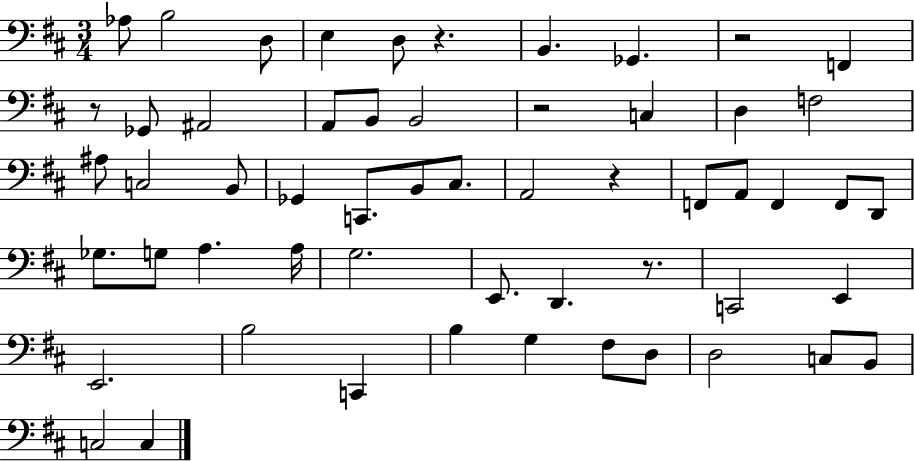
Ab3/e B3/h D3/e E3/q D3/e R/q. B2/q. Gb2/q. R/h F2/q R/e Gb2/e A#2/h A2/e B2/e B2/h R/h C3/q D3/q F3/h A#3/e C3/h B2/e Gb2/q C2/e. B2/e C#3/e. A2/h R/q F2/e A2/e F2/q F2/e D2/e Gb3/e. G3/e A3/q. A3/s G3/h. E2/e. D2/q. R/e. C2/h E2/q E2/h. B3/h C2/q B3/q G3/q F#3/e D3/e D3/h C3/e B2/e C3/h C3/q